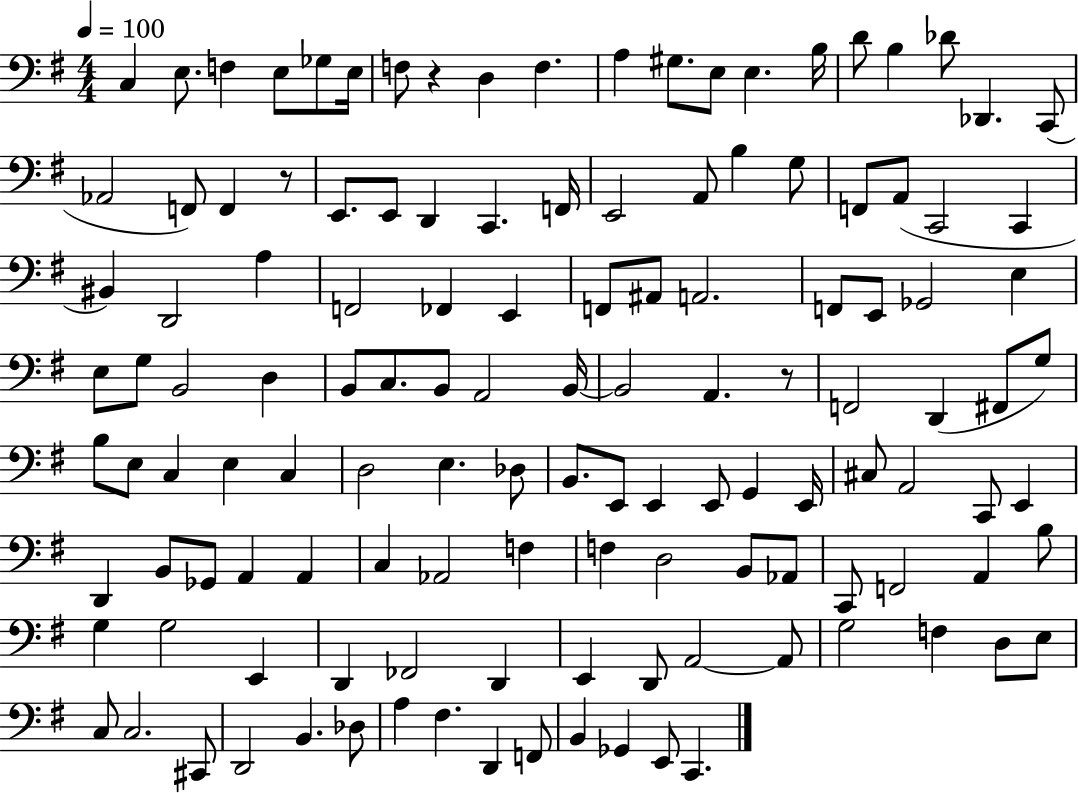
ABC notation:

X:1
T:
M:4/4
L:1/8
Q:1/4=100
K:G clef=bass
C,2 E,3/2 =F,2 E, _G, E,/2 | =F, z2 D,2 =F,3 | A,2 ^G,3/2 E, E,3 B,/2 | D B,2 _D _D,,3 (C,, |
_A,,4 =F,,) =F,,2 z | E,,3/2 E,, D,,2 C,,3 =F,,/2 | E,,4 A,, B,2 G, | =F,, (A,, C,,4 C,,2 |
^B,,2) D,,4 A,2 | =F,,4 _F,,2 E,,2 | =F,, ^A,, =A,,6 | =F,, E,, _G,,4 E,2 |
E, G, B,,4 D,2 | B,, C,3/2 B,, A,,4 B,,/2- | B,,4 A,,3 z | =F,,4 (D,,2 ^F,, G,) |
B, E, C,2 E,2 C,2 | D,4 E,3 _D, | B,,3/2 E,, E,,2 E,, G,,2 E,,/2 | ^C, A,,4 =C,, E,,2 |
D,,2 B,, _G,, A,,2 A,,2 | C,2 _A,,4 =F,2 | =F,2 D,4 B,, _A,, | C,, =F,,4 A,,2 B, |
G,2 G,4 E,,2 | D,,2 _F,,4 D,,2 | E,,2 D,, A,,4- A,, | G,4 =F,2 D, E, |
C, C,6 ^C,, | D,,4 B,,3 _D, | A,2 F,3 D,,2 =F,, | B,,2 _G,,2 E,, C,,3 |]